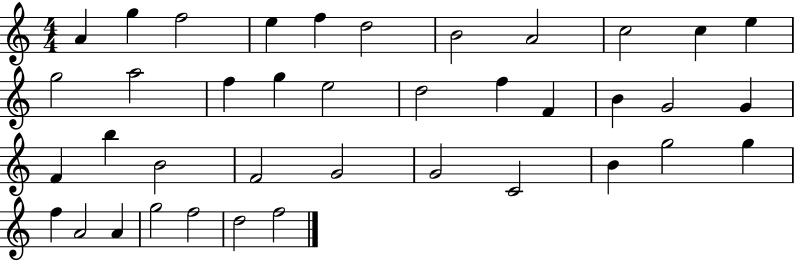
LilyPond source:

{
  \clef treble
  \numericTimeSignature
  \time 4/4
  \key c \major
  a'4 g''4 f''2 | e''4 f''4 d''2 | b'2 a'2 | c''2 c''4 e''4 | \break g''2 a''2 | f''4 g''4 e''2 | d''2 f''4 f'4 | b'4 g'2 g'4 | \break f'4 b''4 b'2 | f'2 g'2 | g'2 c'2 | b'4 g''2 g''4 | \break f''4 a'2 a'4 | g''2 f''2 | d''2 f''2 | \bar "|."
}